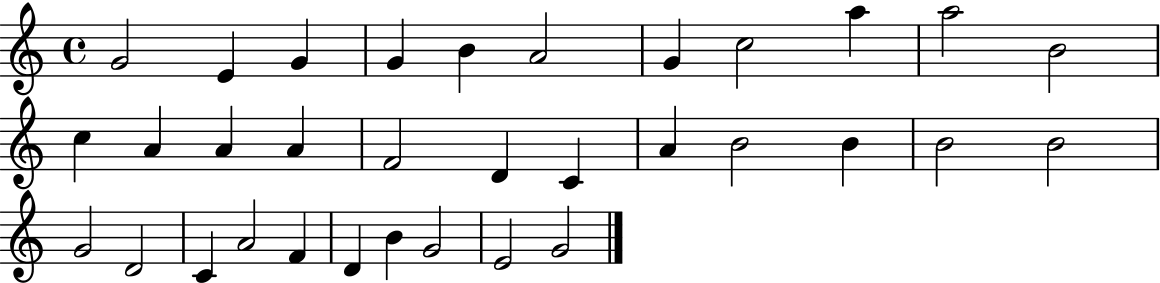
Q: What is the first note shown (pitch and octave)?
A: G4